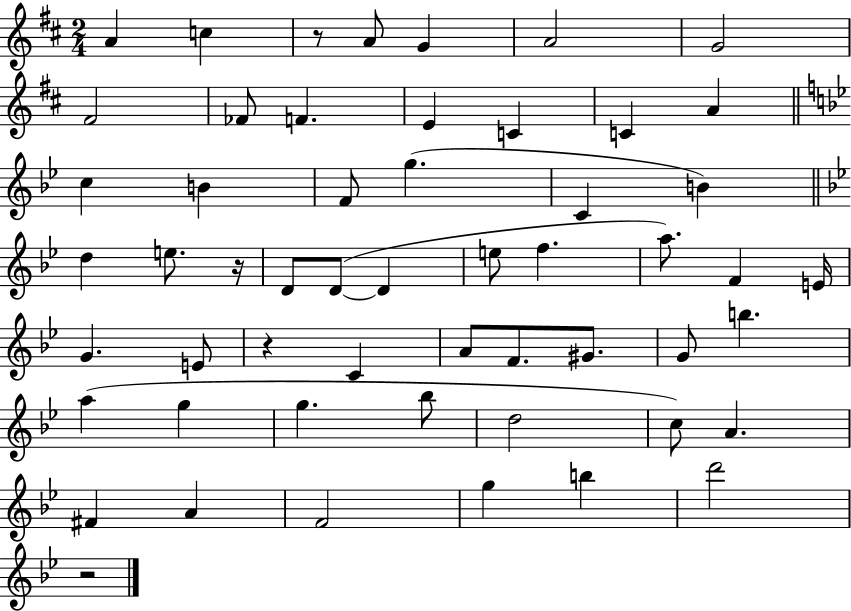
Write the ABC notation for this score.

X:1
T:
M:2/4
L:1/8
K:D
A2 =c2 | z A G2 | A4 | G4 |
F4 | _F =F3 | E2 =C2 | =C2 A2 ||
K:Bb
c2 =B2 | F (g3 | C2 =B2) ||
K:Gm
d2 =e3/2 z/2 | D (D- D2 | =e f3 | a3/2) F2 =E/2 |
G3 =E | z2 C2 | A F3/2 ^G3/2 | G =b3 |
(a2 g2 | g3 b | d4 | c) A3 |
^F2 A2 | F4 | g2 =b2 | d'4 |
z4 |]